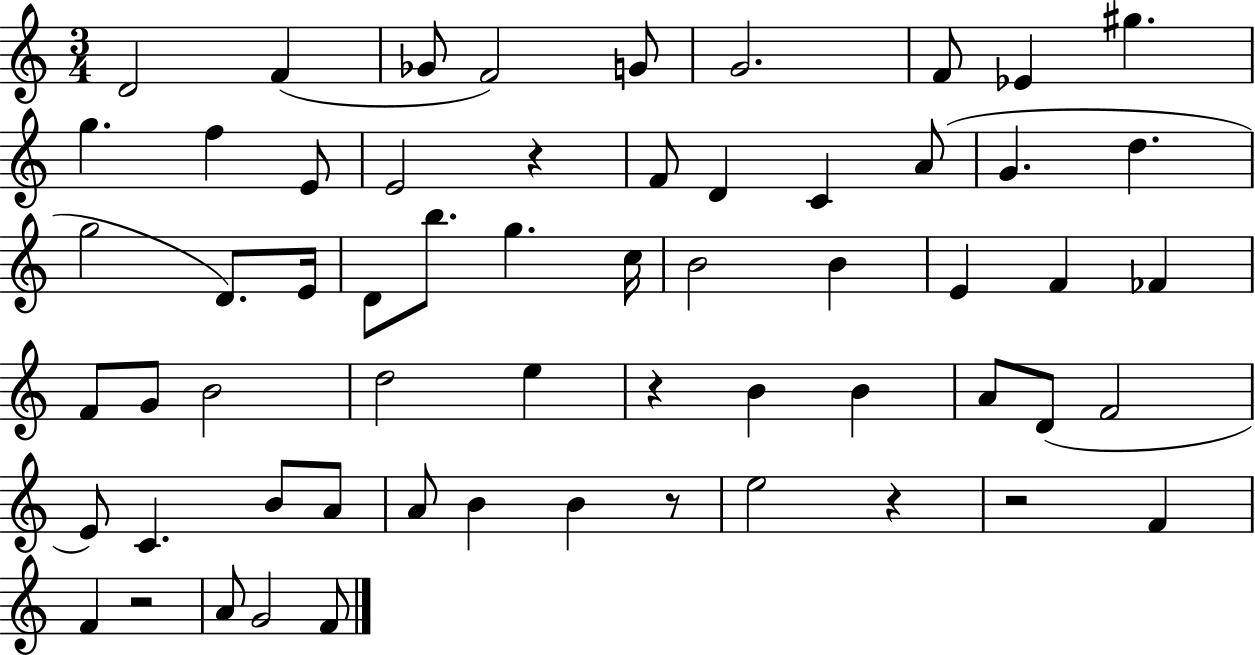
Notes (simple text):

D4/h F4/q Gb4/e F4/h G4/e G4/h. F4/e Eb4/q G#5/q. G5/q. F5/q E4/e E4/h R/q F4/e D4/q C4/q A4/e G4/q. D5/q. G5/h D4/e. E4/s D4/e B5/e. G5/q. C5/s B4/h B4/q E4/q F4/q Fb4/q F4/e G4/e B4/h D5/h E5/q R/q B4/q B4/q A4/e D4/e F4/h E4/e C4/q. B4/e A4/e A4/e B4/q B4/q R/e E5/h R/q R/h F4/q F4/q R/h A4/e G4/h F4/e